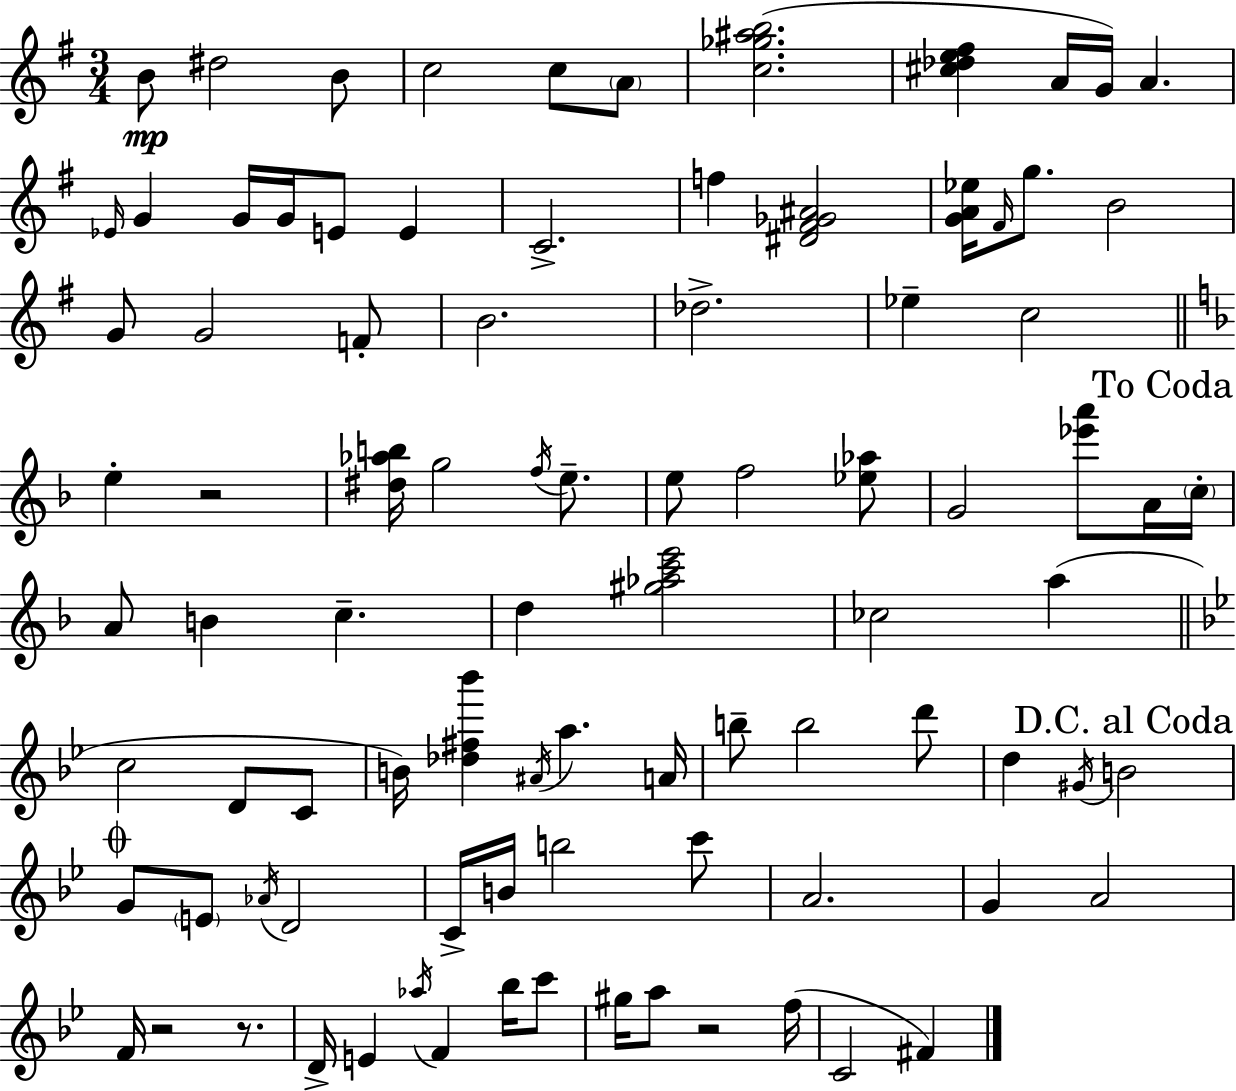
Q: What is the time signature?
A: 3/4